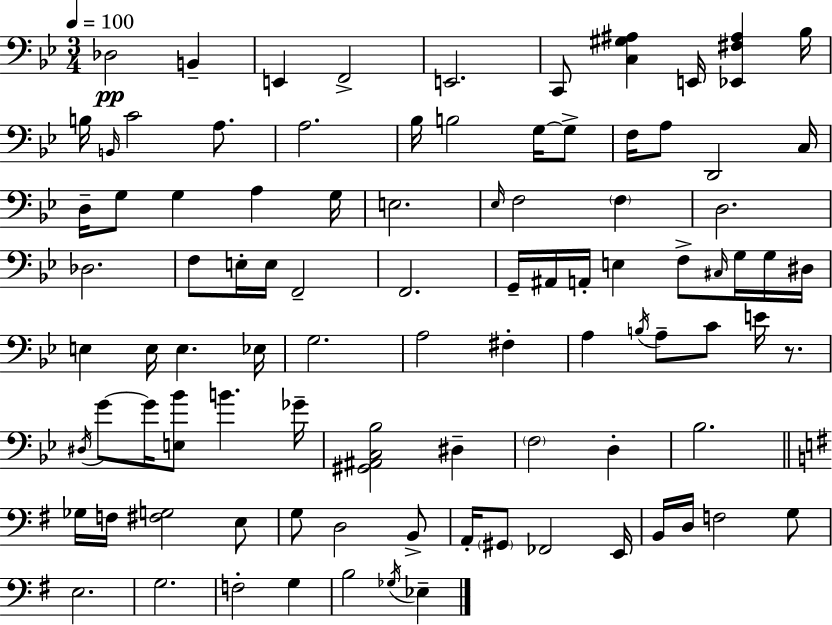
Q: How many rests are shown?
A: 1